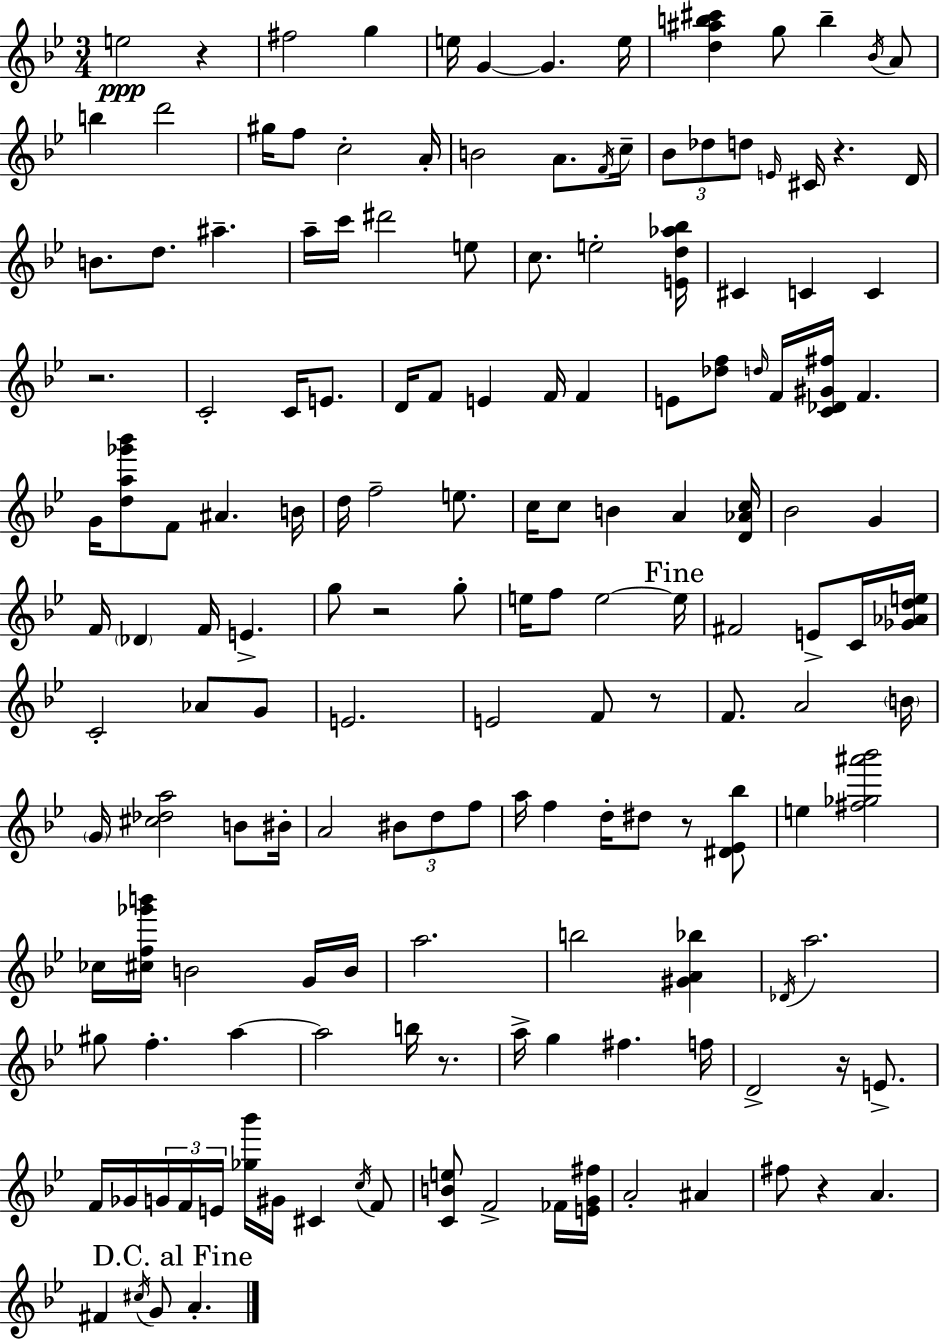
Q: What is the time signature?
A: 3/4